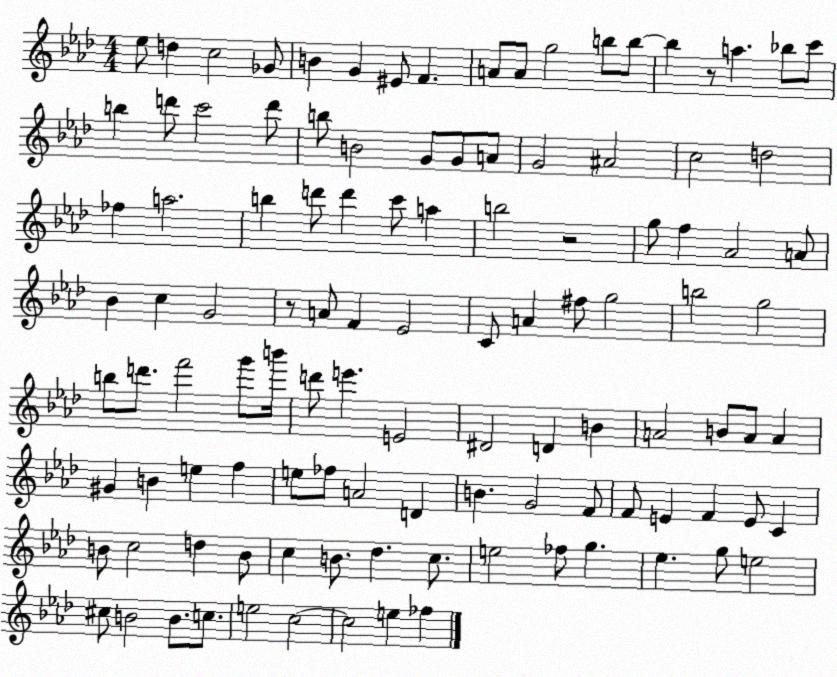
X:1
T:
M:4/4
L:1/8
K:Ab
e =d2 c4 _G | =B2 G2 ^E F3 | =A =A g4 =b =b- | =b2 z =a3 _b c' |
=b2 =d' c'4 =d' | =b =B4 G G =A | G4 ^A4 | c4 =d4 |
_f2 =a6 | =b2 =d' =d'2 c' =a2 | =b4 z4 | g f2 A4 =A |
B2 c2 G4 | z =A F2 E4 | C =A2 ^f g4 | =b4 g4 |
=b =d'3/2 f'4 g' =b'/2 | =d' =e'3 =E4 | ^D4 =D2 =B2 | =A4 =B =A =A2 |
^G2 =B2 =e2 f2 | =e _f =A4 =D2 | =B3 G4 F | F =E2 F2 =E C2 |
=B c4 =d2 =B | c2 =B3/2 d3 c3/2 | =e4 _f g3 | e3 g =e4 |
^c =B4 =B3/2 =c3/2 | =e4 c4- | c4 =e2 _f2 |]